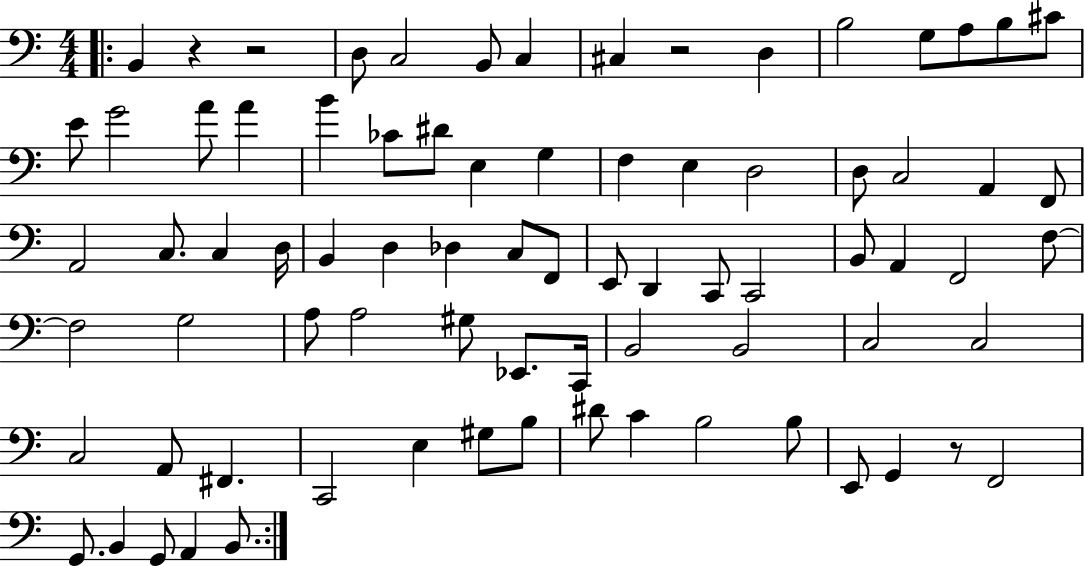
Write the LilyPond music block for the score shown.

{
  \clef bass
  \numericTimeSignature
  \time 4/4
  \key c \major
  \repeat volta 2 { \bar ".|:" b,4 r4 r2 | d8 c2 b,8 c4 | cis4 r2 d4 | b2 g8 a8 b8 cis'8 | \break e'8 g'2 a'8 a'4 | b'4 ces'8 dis'8 e4 g4 | f4 e4 d2 | d8 c2 a,4 f,8 | \break a,2 c8. c4 d16 | b,4 d4 des4 c8 f,8 | e,8 d,4 c,8 c,2 | b,8 a,4 f,2 f8~ | \break f2 g2 | a8 a2 gis8 ees,8. c,16 | b,2 b,2 | c2 c2 | \break c2 a,8 fis,4. | c,2 e4 gis8 b8 | dis'8 c'4 b2 b8 | e,8 g,4 r8 f,2 | \break g,8. b,4 g,8 a,4 b,8. | }
}